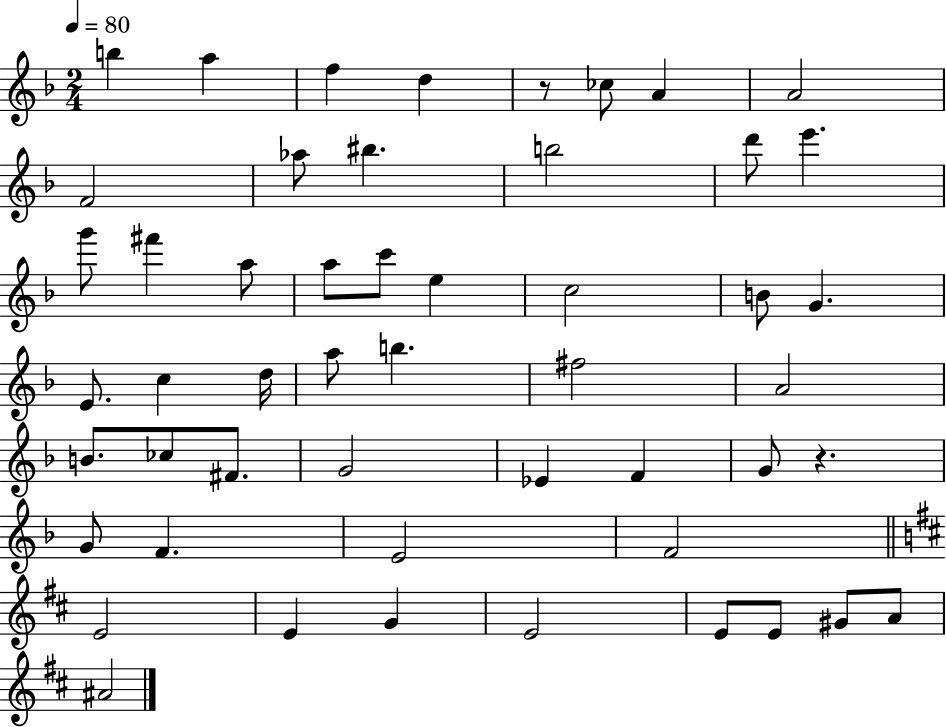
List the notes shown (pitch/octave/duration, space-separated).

B5/q A5/q F5/q D5/q R/e Cb5/e A4/q A4/h F4/h Ab5/e B#5/q. B5/h D6/e E6/q. G6/e F#6/q A5/e A5/e C6/e E5/q C5/h B4/e G4/q. E4/e. C5/q D5/s A5/e B5/q. F#5/h A4/h B4/e. Cb5/e F#4/e. G4/h Eb4/q F4/q G4/e R/q. G4/e F4/q. E4/h F4/h E4/h E4/q G4/q E4/h E4/e E4/e G#4/e A4/e A#4/h